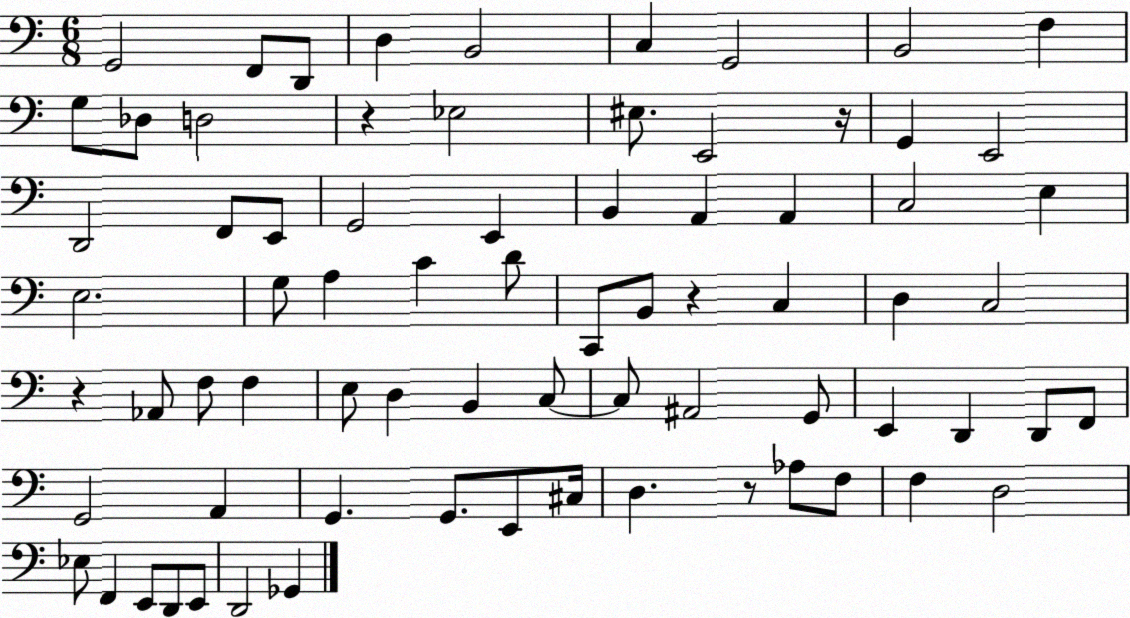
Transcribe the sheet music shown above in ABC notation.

X:1
T:
M:6/8
L:1/8
K:C clef=bass
G,,4 F,, D,, | D,2 B,,4 | C,2 G,,4 | B,,4 F,2 |
G, _D, =D,4 | z2 _E,4 | ^E,3/2 =E,,4 z/2 | G,,2 E,,4 |
D,,4 F,, E,, | G,,4 E,,2 | B,,2 A,,2 A,,2 | C,4 E,2 |
E,6 | G, A,2 C2 D | C,, B,, z2 C,2 | D,2 C,4 |
z2 _A,, F, F,2 | E, D,2 B,,2 C,- | C, ^A,,4 G,, | E,,2 D,,2 D,, F,, |
G,,4 A,,2 | G,,3 G,,3/2 E,, ^C,/2 | D,3 z _A, F, | F,2 D,4 |
_E, F,,2 =E,, D,, =E,, | D,,4 _G,,2 |]